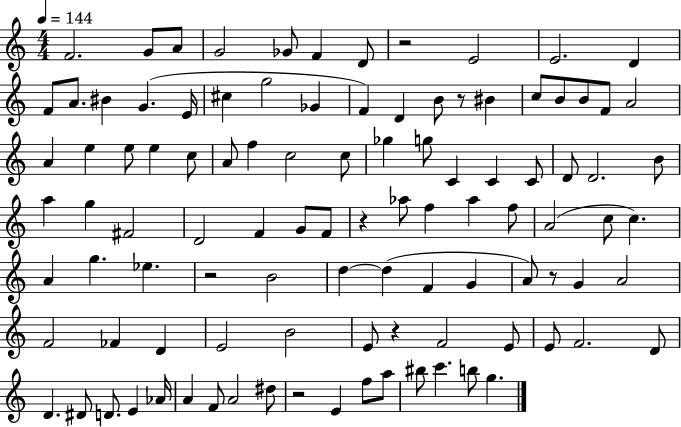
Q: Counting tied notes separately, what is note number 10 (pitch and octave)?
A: D4